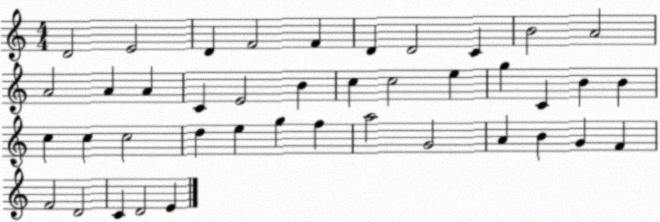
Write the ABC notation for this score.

X:1
T:
M:4/4
L:1/8
K:C
D4 E4 | D2 F4 F2 | D2 D4 C2 | B4 A4 |
A4 A2 A2 | C2 E4 B2 | c2 c4 e2 | g2 C2 B2 B2 |
c2 c2 c4 | d2 e2 g2 f2 | a4 G4 | A2 B2 G2 F2 |
F4 D4 | C2 D4 E2 |]